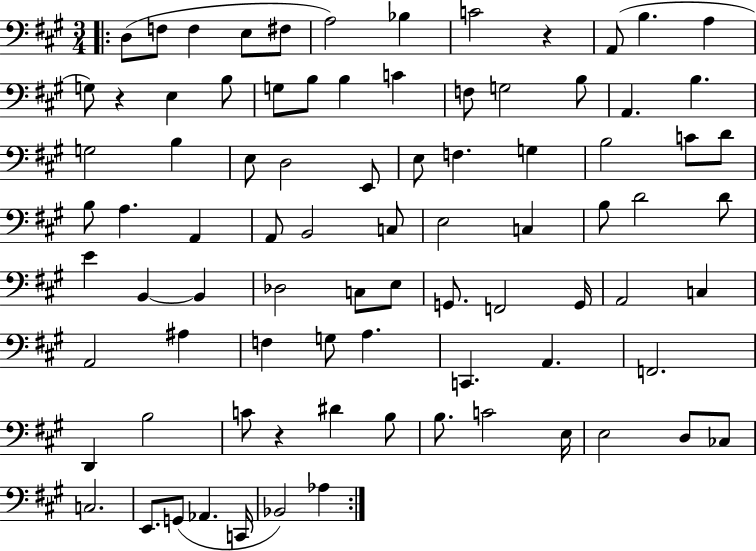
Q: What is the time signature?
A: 3/4